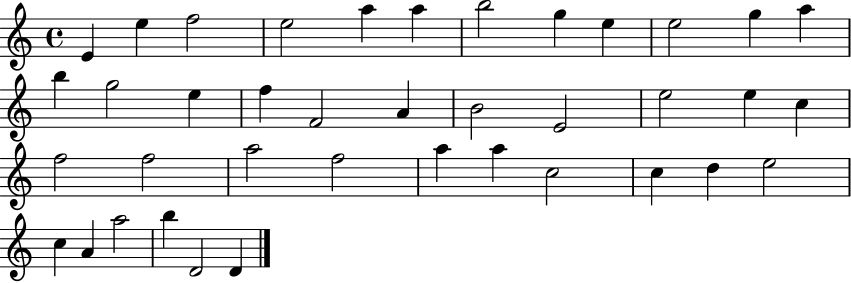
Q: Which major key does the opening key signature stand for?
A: C major